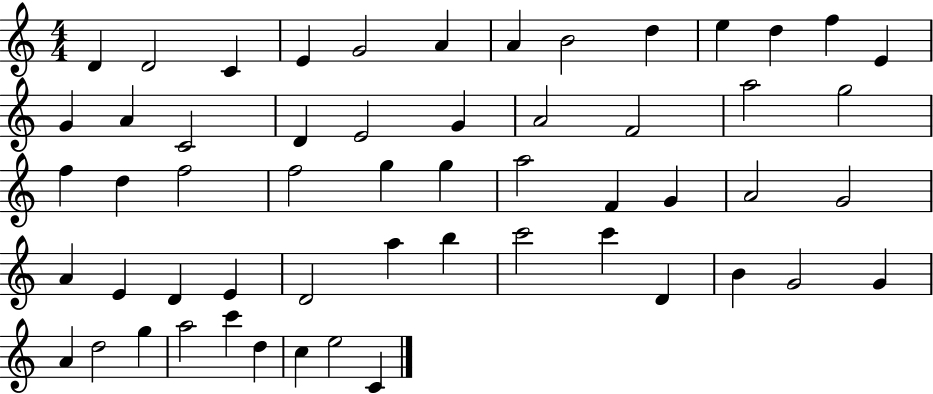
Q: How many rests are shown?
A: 0